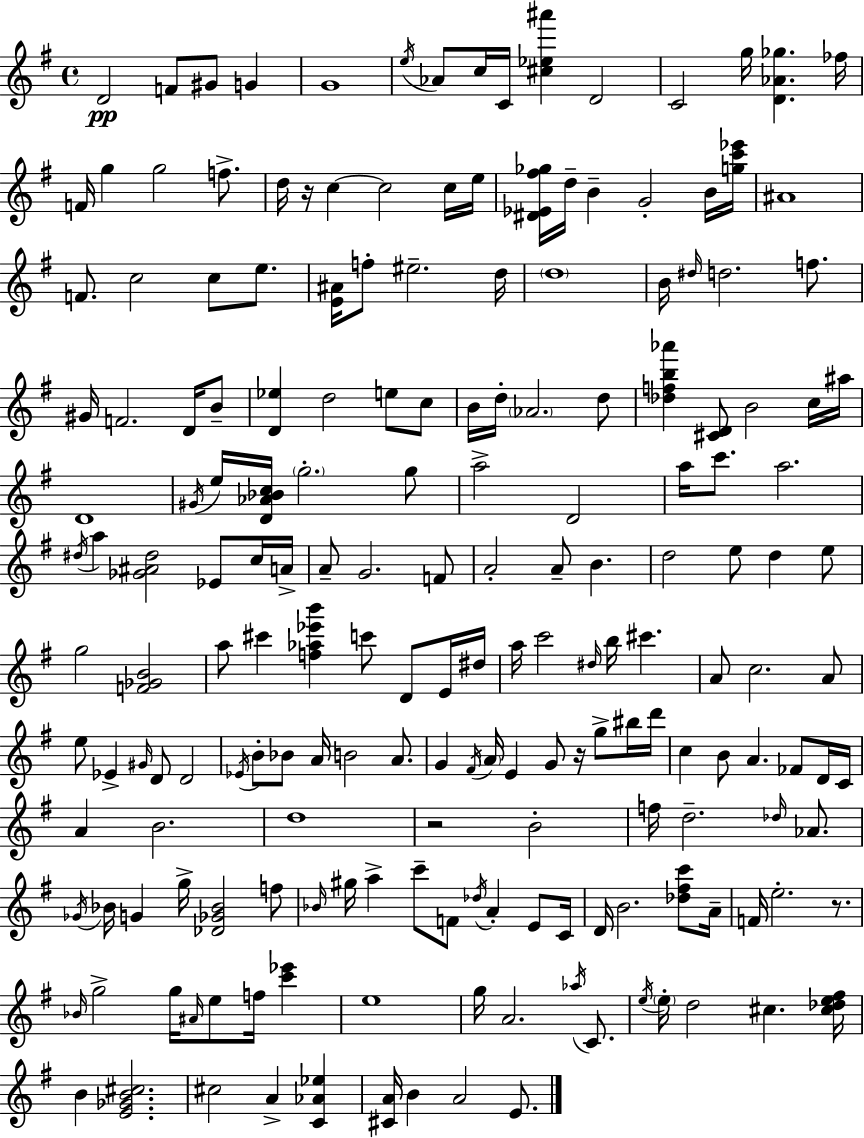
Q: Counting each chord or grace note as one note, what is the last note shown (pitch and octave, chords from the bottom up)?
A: E4